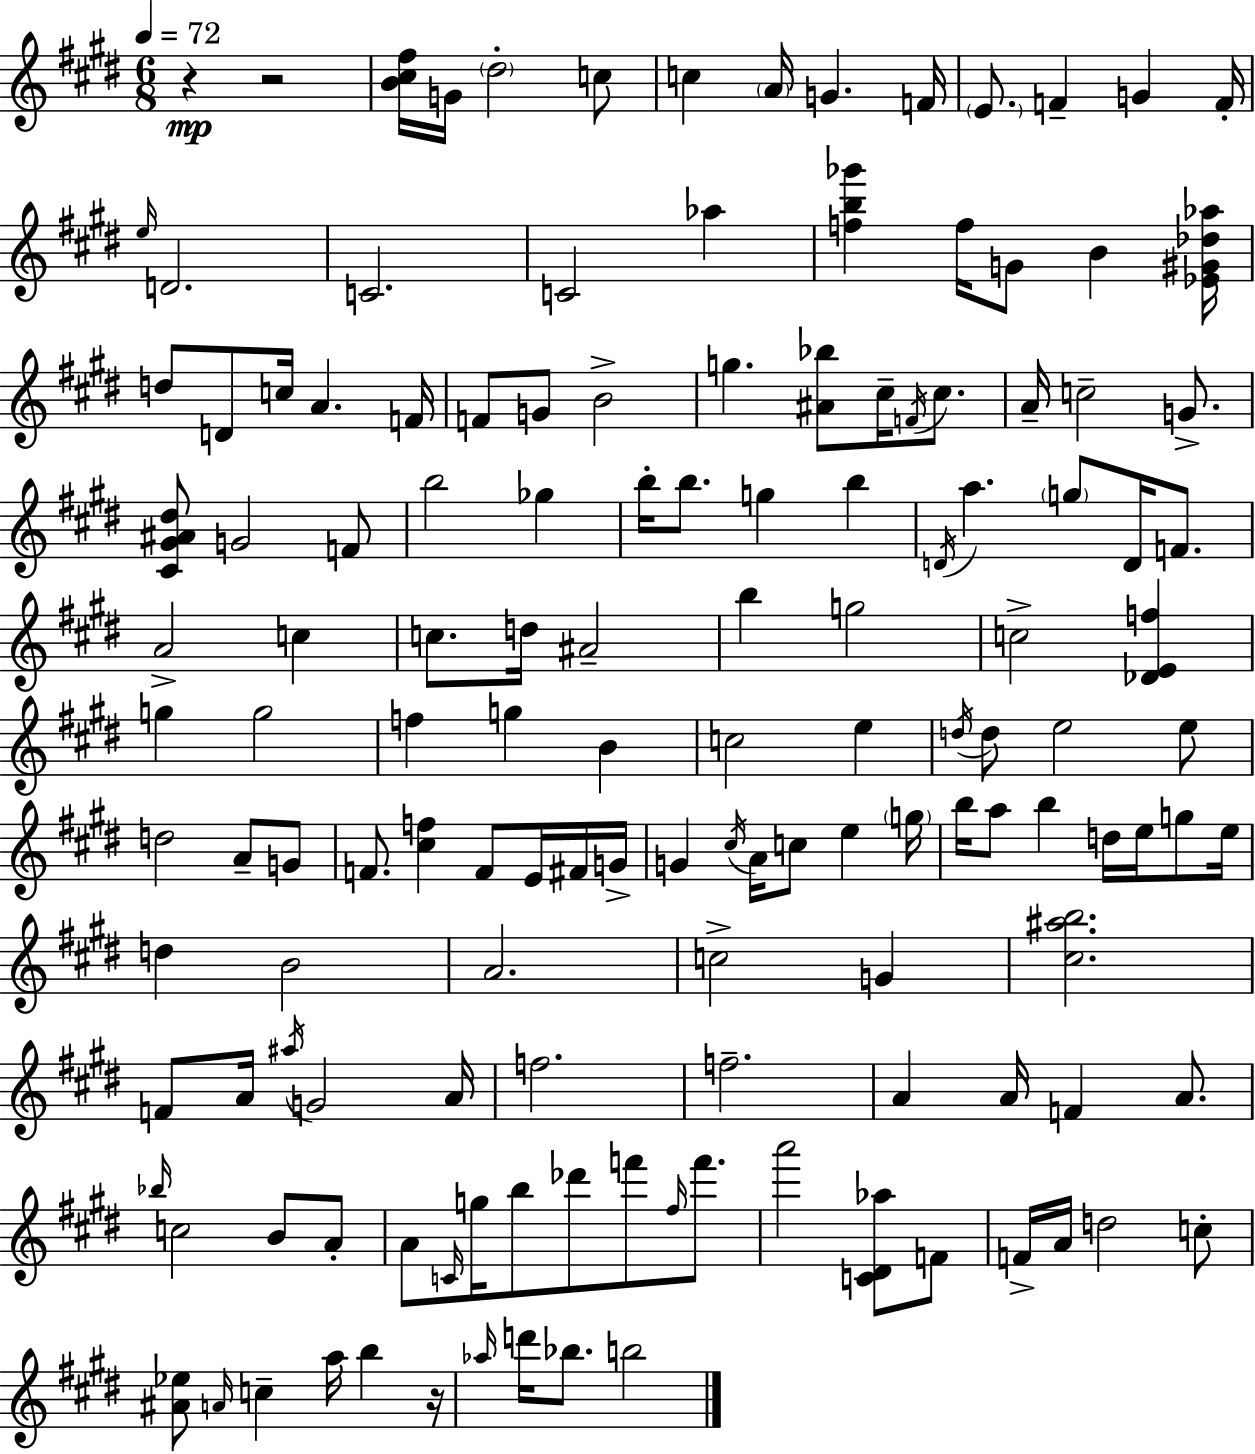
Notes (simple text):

R/q R/h [B4,C#5,F#5]/s G4/s D#5/h C5/e C5/q A4/s G4/q. F4/s E4/e. F4/q G4/q F4/s {E5/s} D4/h. C4/h. C4/h Ab5/q [F5,B5,Gb6]/q F5/s G4/e B4/q [Eb4,G#4,Db5,Ab5]/s D5/e D4/e C5/s A4/q. F4/s F4/e G4/e B4/h G5/q. [A#4,Bb5]/e C#5/s {F4/s} C#5/e. A4/s C5/h G4/e. [C#4,G#4,A#4,D#5]/e G4/h F4/e B5/h Gb5/q B5/s B5/e. G5/q B5/q {D4/s} A5/q. G5/e D4/s F4/e. A4/h C5/q C5/e. D5/s A#4/h B5/q G5/h C5/h [Db4,E4,F5]/q G5/q G5/h F5/q G5/q B4/q C5/h E5/q {D5/s} D5/e E5/h E5/e D5/h A4/e G4/e F4/e. [C#5,F5]/q F4/e E4/s F#4/s G4/s G4/q {C#5/s} A4/s C5/e E5/q G5/s B5/s A5/e B5/q D5/s E5/s G5/e E5/s D5/q B4/h A4/h. C5/h G4/q [C#5,A#5,B5]/h. F4/e A4/s {A#5/s} G4/h A4/s F5/h. F5/h. A4/q A4/s F4/q A4/e. {Bb5/s} C5/h B4/e A4/e A4/e {C4/s} G5/s B5/e Db6/e F6/e {F#5/s} F6/e. A6/h [C4,D#4,Ab5]/e F4/e F4/s A4/s D5/h C5/e [A#4,Eb5]/e {A4/s} C5/q A5/s B5/q R/s {Ab5/s} D6/s Bb5/e. B5/h